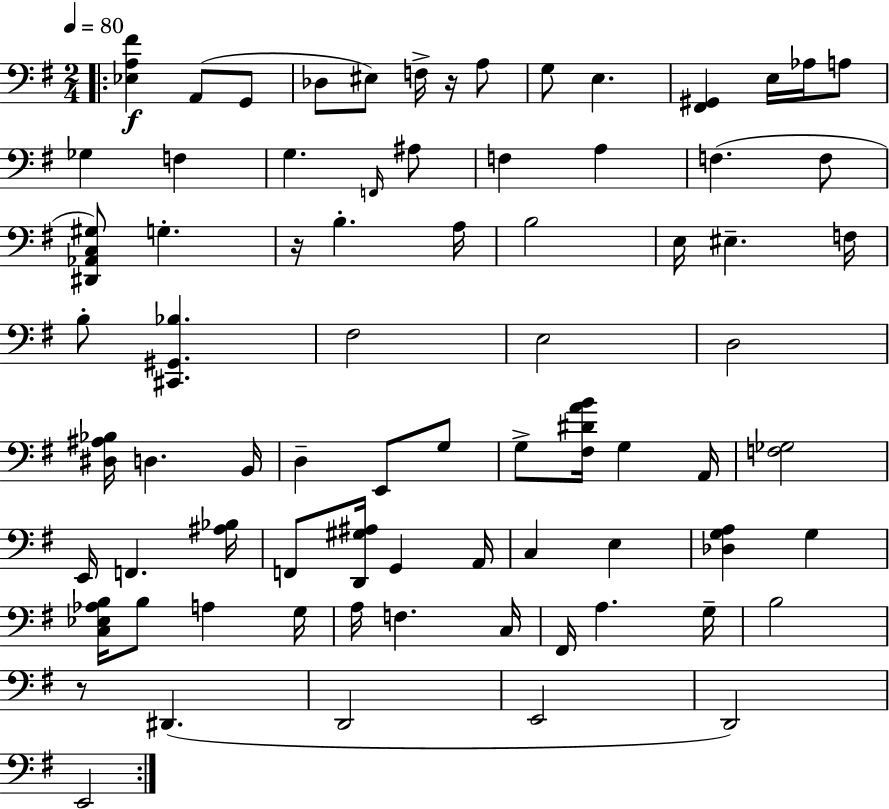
X:1
T:
M:2/4
L:1/8
Q:1/4=80
K:Em clef=bass
|: !f![_E,A,F]2 (A,, G,, | _D, ^E,) !accent!=F,/2 z/2 A, | G, E,3 | [F,,^G,,]2 E,/2 _A,/2 =A, |
_G,2 =F,2 | G,3 {=F,,/2} ^A, | =F,2 A,2 | (=F,3 =F, |
[^D,,_A,,C,^G,]) .=G,3 | z/2 .B,3 A,/2 | B,4 | E,/2 !tenuto!^E,3 =F,/2 |
.B, [^C,,^G,,_B,]3 | F,4 | E,4 | D,4 |
[^D,^A,_B,]/2 =D,3 =B,,/2 | !tenuto!D,2 E,, G, | !accent!G, [F,^DAB]/2 G,2 A,,/2 | [=F,_G,]4 |
E,,/2 =F,,3 [^A,_B,]/2 | =F,, [D,,^G,^A,]/2 =G,,2 =A,,/2 | C,2 E,2 | [_D,G,A,]2 G,2 |
[C,_E,_A,B,]/2 B, =A,2 G,/2 | A,/2 =F,3 C,/2 | F,,/2 A,3 !tenuto!G,/2 | B,4 |
z (^D,,3 | D,,4 | E,,4 | D,,4) |
E,,4 :|